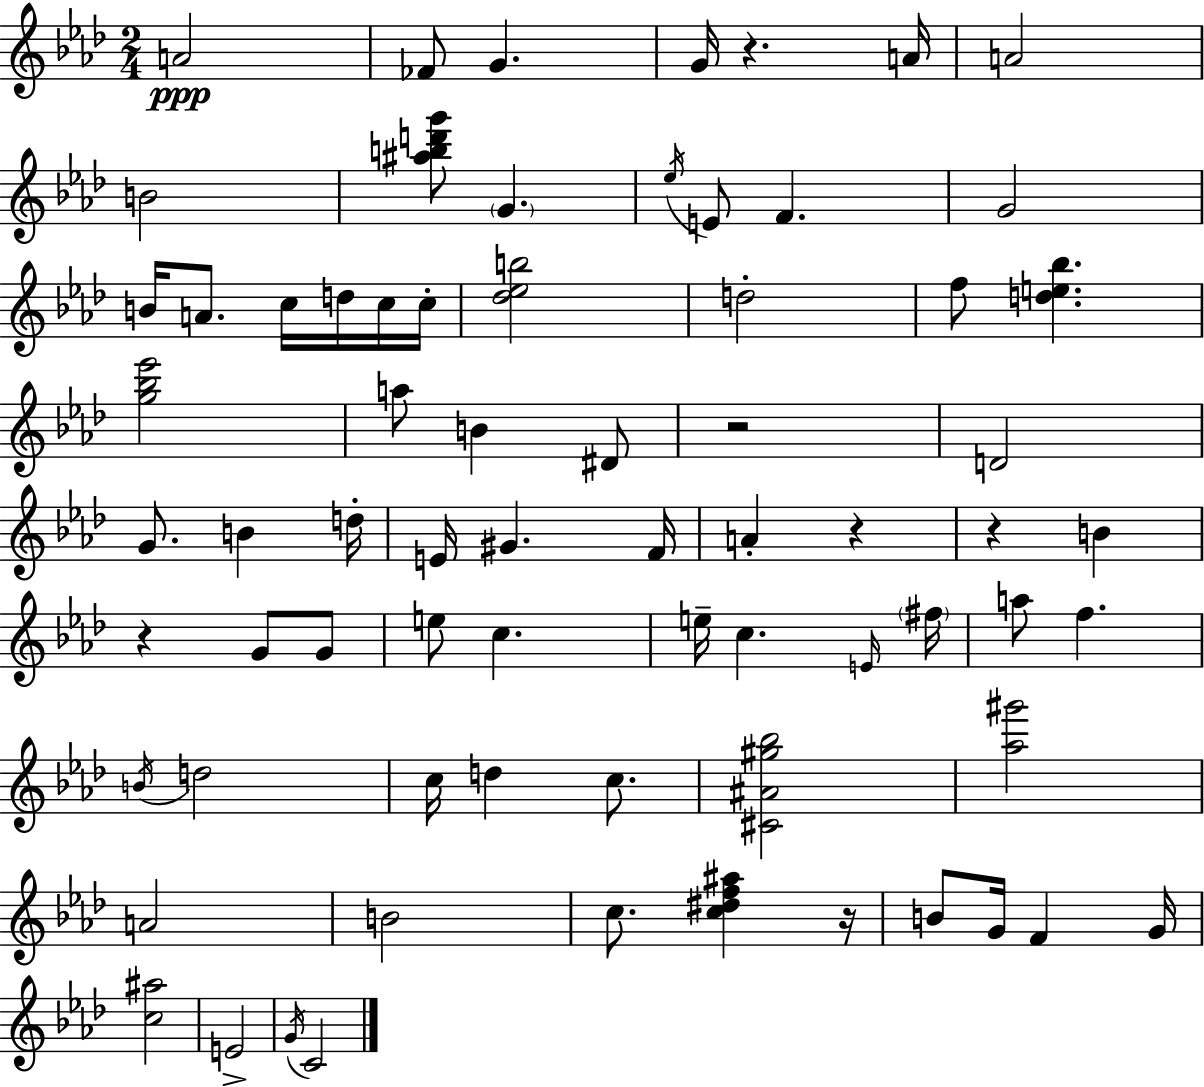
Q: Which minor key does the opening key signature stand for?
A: F minor